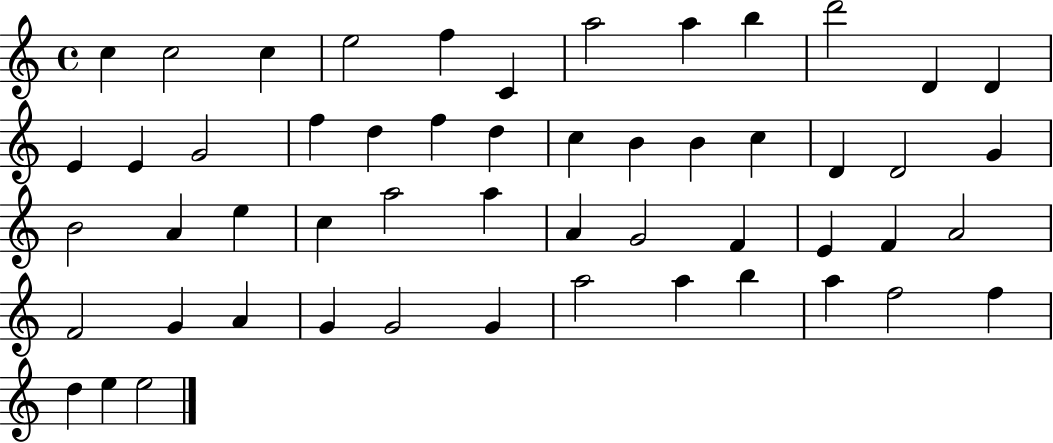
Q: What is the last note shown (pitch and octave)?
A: E5